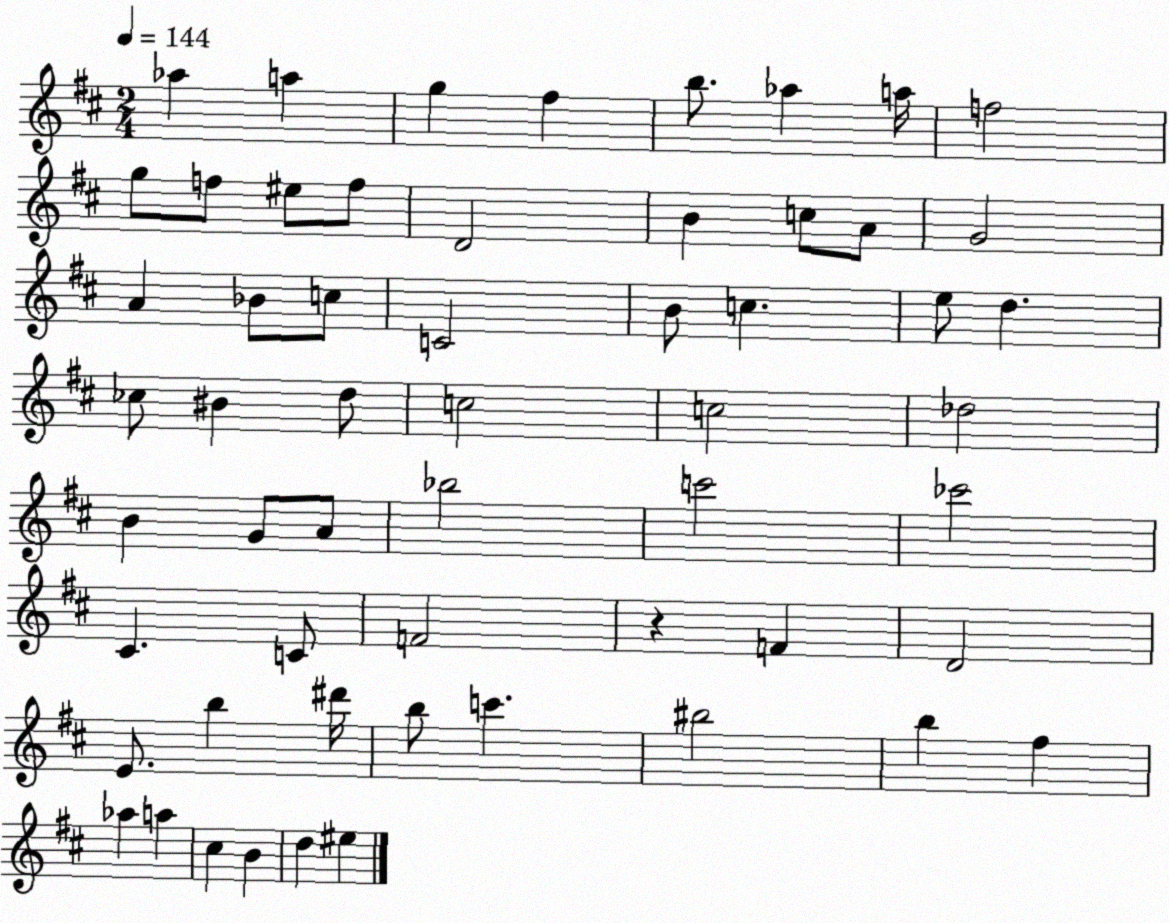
X:1
T:
M:2/4
L:1/8
Q:1/4=144
K:D
_a2 =a2 | g2 f2 | b3/2 _a2 =a/2 | =f4 |
g =f ^e =f | D4 | B2 =c A | G4 |
A2 _B =c | =C4 | B =c3 | e d3 |
_c ^B2 d | =c4 | =c4 | _d4 |
B2 G A | _b4 | =c'4 | _c'4 |
C3 =C | =F4 | z2 =F2 | D4 |
E3/2 b2 ^d'/2 | b =c'3 | ^b4 | b2 f2 |
_a2 =a2 | c2 B2 | d2 ^e2 |]